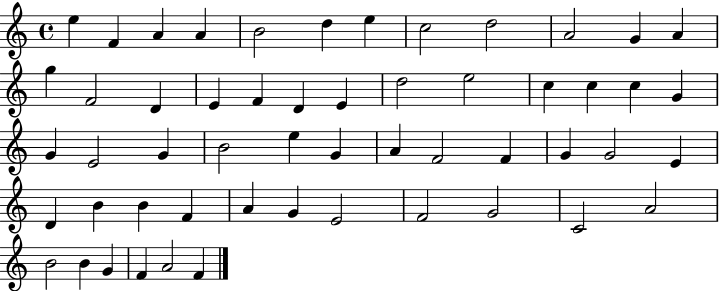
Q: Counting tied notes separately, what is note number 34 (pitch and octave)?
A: F4